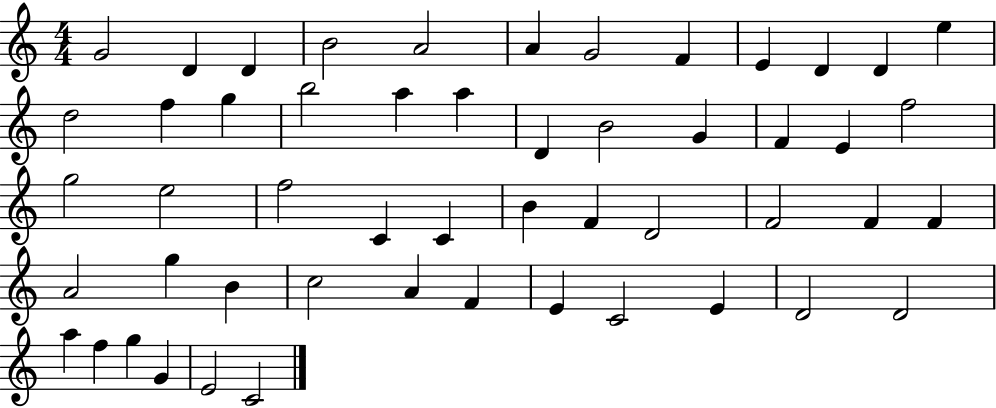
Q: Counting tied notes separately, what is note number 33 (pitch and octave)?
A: F4